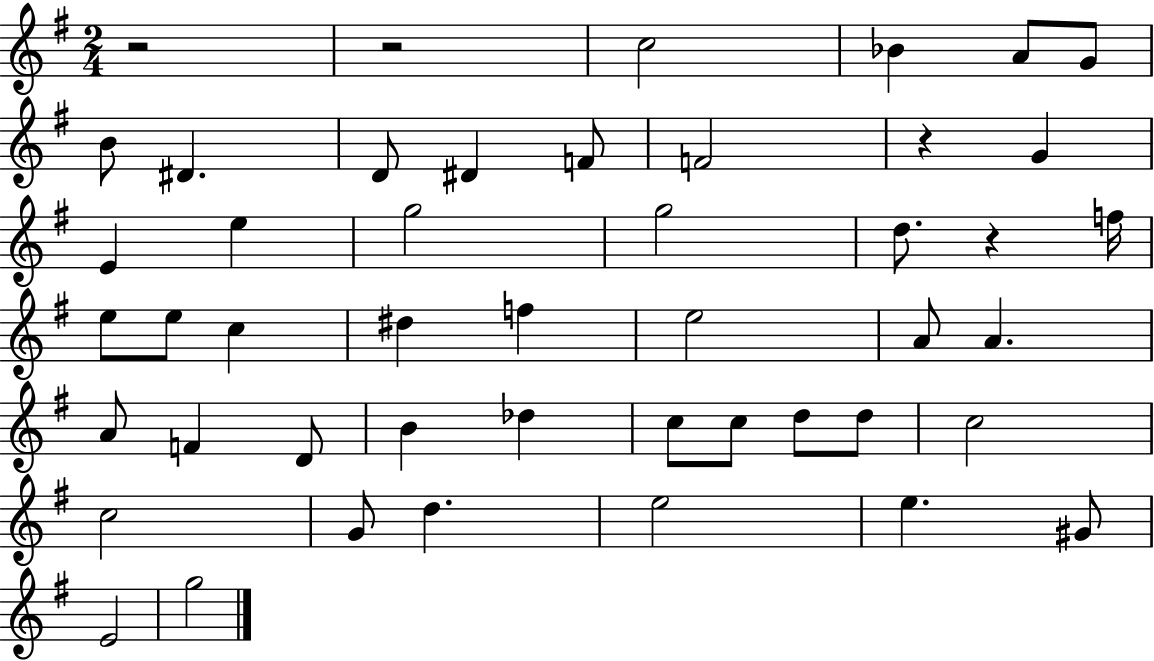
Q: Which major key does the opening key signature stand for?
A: G major